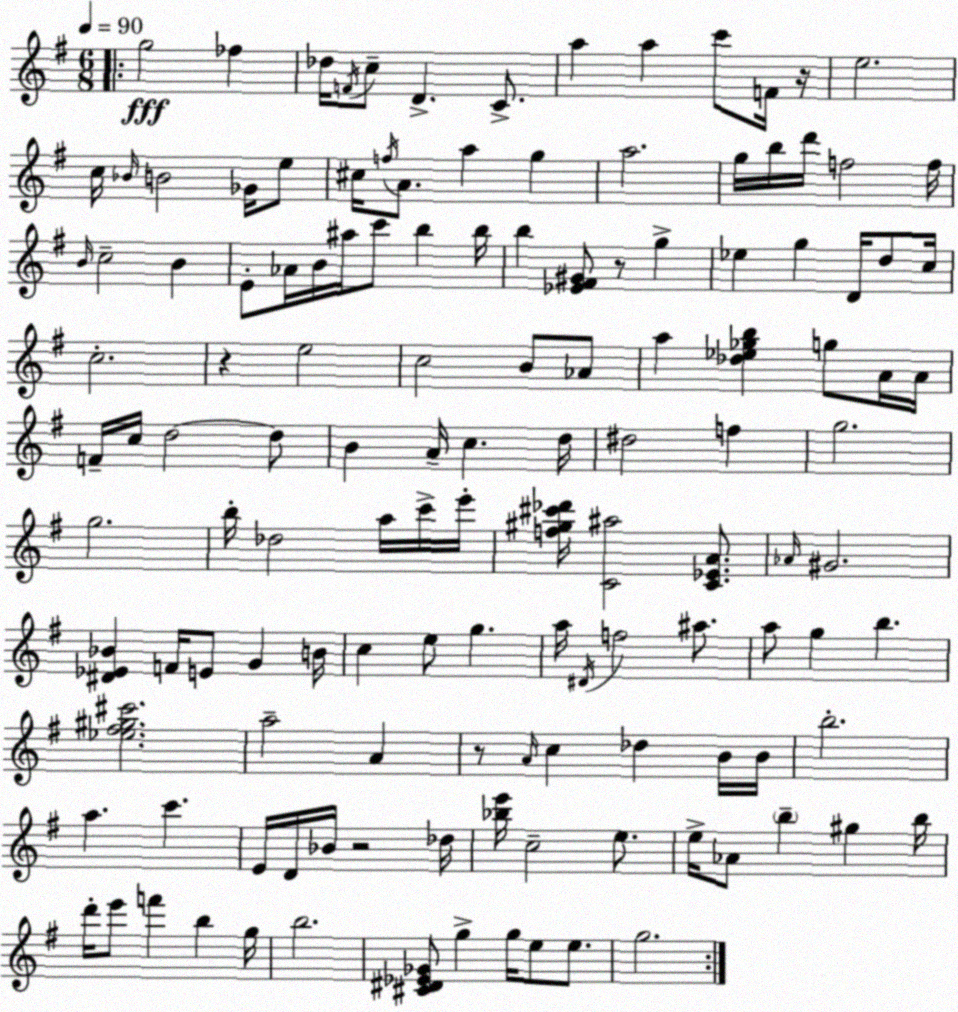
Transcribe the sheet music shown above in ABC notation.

X:1
T:
M:6/8
L:1/8
Q:1/4=90
K:G
|: !fff!g4 _f2 | _d/2 {/=F/2} !tenuto!c !accent!=D3 !accent!C3/2 | a2 a2 c' =F/2 z/2 | e6 |
c/2 {_B/2} =B4 _G/2 e | ^c/2 {/=f/2} A3/2 a2 g2 | a6 | g/2 b/2 d'/2 =f4 =f/2 |
{B/2} !tenuto!c4 B2 | .E _A/2 B/2 ^a/2 c' b2 b/2 | b2 [_EF^G] z !accent!=g2 | _e2 g2 D/2 d c/2 |
.c6 | z2 e4 | c4 B _A | a2 [_d_e_gb]2 =g A/2 A/2 |
!tenuto!=F/2 c/2 d4- d | B2 !tenuto!A/2 c3 d/2 | ^d4 =f2 | g6 |
g6 | .b/2 _d4 a/2 !accent!c'/2 .e'/2 | [=f^g^c'_d']/2 [=C^a]4 [=C_E=A]3/2 | {_A/2} ^G6 |
[^D_E_B]2 =F/2 =E G2 =B/2 | c2 e g3 | a/2 {/^D/2} =f4 ^a3/2 | a g2 b3 |
[_ef^g^c']6 | !tenuto!a4 A2 | z {A/2} c2 _d2 B/2 B/2 | .b6 |
a3 c'3 | E/2 D/2 _B/2 z4 _d/2 | [_be']/2 !tenuto!c4 e3/2 | !accent!e/2 _A !tenuto!b2 ^g2 b/2 |
.d'/2 e' =f'2 b2 g/2 | b6 | [^C^D_E_G] !accent!=g2 =g/2 =e =e3/2 | g6 :|